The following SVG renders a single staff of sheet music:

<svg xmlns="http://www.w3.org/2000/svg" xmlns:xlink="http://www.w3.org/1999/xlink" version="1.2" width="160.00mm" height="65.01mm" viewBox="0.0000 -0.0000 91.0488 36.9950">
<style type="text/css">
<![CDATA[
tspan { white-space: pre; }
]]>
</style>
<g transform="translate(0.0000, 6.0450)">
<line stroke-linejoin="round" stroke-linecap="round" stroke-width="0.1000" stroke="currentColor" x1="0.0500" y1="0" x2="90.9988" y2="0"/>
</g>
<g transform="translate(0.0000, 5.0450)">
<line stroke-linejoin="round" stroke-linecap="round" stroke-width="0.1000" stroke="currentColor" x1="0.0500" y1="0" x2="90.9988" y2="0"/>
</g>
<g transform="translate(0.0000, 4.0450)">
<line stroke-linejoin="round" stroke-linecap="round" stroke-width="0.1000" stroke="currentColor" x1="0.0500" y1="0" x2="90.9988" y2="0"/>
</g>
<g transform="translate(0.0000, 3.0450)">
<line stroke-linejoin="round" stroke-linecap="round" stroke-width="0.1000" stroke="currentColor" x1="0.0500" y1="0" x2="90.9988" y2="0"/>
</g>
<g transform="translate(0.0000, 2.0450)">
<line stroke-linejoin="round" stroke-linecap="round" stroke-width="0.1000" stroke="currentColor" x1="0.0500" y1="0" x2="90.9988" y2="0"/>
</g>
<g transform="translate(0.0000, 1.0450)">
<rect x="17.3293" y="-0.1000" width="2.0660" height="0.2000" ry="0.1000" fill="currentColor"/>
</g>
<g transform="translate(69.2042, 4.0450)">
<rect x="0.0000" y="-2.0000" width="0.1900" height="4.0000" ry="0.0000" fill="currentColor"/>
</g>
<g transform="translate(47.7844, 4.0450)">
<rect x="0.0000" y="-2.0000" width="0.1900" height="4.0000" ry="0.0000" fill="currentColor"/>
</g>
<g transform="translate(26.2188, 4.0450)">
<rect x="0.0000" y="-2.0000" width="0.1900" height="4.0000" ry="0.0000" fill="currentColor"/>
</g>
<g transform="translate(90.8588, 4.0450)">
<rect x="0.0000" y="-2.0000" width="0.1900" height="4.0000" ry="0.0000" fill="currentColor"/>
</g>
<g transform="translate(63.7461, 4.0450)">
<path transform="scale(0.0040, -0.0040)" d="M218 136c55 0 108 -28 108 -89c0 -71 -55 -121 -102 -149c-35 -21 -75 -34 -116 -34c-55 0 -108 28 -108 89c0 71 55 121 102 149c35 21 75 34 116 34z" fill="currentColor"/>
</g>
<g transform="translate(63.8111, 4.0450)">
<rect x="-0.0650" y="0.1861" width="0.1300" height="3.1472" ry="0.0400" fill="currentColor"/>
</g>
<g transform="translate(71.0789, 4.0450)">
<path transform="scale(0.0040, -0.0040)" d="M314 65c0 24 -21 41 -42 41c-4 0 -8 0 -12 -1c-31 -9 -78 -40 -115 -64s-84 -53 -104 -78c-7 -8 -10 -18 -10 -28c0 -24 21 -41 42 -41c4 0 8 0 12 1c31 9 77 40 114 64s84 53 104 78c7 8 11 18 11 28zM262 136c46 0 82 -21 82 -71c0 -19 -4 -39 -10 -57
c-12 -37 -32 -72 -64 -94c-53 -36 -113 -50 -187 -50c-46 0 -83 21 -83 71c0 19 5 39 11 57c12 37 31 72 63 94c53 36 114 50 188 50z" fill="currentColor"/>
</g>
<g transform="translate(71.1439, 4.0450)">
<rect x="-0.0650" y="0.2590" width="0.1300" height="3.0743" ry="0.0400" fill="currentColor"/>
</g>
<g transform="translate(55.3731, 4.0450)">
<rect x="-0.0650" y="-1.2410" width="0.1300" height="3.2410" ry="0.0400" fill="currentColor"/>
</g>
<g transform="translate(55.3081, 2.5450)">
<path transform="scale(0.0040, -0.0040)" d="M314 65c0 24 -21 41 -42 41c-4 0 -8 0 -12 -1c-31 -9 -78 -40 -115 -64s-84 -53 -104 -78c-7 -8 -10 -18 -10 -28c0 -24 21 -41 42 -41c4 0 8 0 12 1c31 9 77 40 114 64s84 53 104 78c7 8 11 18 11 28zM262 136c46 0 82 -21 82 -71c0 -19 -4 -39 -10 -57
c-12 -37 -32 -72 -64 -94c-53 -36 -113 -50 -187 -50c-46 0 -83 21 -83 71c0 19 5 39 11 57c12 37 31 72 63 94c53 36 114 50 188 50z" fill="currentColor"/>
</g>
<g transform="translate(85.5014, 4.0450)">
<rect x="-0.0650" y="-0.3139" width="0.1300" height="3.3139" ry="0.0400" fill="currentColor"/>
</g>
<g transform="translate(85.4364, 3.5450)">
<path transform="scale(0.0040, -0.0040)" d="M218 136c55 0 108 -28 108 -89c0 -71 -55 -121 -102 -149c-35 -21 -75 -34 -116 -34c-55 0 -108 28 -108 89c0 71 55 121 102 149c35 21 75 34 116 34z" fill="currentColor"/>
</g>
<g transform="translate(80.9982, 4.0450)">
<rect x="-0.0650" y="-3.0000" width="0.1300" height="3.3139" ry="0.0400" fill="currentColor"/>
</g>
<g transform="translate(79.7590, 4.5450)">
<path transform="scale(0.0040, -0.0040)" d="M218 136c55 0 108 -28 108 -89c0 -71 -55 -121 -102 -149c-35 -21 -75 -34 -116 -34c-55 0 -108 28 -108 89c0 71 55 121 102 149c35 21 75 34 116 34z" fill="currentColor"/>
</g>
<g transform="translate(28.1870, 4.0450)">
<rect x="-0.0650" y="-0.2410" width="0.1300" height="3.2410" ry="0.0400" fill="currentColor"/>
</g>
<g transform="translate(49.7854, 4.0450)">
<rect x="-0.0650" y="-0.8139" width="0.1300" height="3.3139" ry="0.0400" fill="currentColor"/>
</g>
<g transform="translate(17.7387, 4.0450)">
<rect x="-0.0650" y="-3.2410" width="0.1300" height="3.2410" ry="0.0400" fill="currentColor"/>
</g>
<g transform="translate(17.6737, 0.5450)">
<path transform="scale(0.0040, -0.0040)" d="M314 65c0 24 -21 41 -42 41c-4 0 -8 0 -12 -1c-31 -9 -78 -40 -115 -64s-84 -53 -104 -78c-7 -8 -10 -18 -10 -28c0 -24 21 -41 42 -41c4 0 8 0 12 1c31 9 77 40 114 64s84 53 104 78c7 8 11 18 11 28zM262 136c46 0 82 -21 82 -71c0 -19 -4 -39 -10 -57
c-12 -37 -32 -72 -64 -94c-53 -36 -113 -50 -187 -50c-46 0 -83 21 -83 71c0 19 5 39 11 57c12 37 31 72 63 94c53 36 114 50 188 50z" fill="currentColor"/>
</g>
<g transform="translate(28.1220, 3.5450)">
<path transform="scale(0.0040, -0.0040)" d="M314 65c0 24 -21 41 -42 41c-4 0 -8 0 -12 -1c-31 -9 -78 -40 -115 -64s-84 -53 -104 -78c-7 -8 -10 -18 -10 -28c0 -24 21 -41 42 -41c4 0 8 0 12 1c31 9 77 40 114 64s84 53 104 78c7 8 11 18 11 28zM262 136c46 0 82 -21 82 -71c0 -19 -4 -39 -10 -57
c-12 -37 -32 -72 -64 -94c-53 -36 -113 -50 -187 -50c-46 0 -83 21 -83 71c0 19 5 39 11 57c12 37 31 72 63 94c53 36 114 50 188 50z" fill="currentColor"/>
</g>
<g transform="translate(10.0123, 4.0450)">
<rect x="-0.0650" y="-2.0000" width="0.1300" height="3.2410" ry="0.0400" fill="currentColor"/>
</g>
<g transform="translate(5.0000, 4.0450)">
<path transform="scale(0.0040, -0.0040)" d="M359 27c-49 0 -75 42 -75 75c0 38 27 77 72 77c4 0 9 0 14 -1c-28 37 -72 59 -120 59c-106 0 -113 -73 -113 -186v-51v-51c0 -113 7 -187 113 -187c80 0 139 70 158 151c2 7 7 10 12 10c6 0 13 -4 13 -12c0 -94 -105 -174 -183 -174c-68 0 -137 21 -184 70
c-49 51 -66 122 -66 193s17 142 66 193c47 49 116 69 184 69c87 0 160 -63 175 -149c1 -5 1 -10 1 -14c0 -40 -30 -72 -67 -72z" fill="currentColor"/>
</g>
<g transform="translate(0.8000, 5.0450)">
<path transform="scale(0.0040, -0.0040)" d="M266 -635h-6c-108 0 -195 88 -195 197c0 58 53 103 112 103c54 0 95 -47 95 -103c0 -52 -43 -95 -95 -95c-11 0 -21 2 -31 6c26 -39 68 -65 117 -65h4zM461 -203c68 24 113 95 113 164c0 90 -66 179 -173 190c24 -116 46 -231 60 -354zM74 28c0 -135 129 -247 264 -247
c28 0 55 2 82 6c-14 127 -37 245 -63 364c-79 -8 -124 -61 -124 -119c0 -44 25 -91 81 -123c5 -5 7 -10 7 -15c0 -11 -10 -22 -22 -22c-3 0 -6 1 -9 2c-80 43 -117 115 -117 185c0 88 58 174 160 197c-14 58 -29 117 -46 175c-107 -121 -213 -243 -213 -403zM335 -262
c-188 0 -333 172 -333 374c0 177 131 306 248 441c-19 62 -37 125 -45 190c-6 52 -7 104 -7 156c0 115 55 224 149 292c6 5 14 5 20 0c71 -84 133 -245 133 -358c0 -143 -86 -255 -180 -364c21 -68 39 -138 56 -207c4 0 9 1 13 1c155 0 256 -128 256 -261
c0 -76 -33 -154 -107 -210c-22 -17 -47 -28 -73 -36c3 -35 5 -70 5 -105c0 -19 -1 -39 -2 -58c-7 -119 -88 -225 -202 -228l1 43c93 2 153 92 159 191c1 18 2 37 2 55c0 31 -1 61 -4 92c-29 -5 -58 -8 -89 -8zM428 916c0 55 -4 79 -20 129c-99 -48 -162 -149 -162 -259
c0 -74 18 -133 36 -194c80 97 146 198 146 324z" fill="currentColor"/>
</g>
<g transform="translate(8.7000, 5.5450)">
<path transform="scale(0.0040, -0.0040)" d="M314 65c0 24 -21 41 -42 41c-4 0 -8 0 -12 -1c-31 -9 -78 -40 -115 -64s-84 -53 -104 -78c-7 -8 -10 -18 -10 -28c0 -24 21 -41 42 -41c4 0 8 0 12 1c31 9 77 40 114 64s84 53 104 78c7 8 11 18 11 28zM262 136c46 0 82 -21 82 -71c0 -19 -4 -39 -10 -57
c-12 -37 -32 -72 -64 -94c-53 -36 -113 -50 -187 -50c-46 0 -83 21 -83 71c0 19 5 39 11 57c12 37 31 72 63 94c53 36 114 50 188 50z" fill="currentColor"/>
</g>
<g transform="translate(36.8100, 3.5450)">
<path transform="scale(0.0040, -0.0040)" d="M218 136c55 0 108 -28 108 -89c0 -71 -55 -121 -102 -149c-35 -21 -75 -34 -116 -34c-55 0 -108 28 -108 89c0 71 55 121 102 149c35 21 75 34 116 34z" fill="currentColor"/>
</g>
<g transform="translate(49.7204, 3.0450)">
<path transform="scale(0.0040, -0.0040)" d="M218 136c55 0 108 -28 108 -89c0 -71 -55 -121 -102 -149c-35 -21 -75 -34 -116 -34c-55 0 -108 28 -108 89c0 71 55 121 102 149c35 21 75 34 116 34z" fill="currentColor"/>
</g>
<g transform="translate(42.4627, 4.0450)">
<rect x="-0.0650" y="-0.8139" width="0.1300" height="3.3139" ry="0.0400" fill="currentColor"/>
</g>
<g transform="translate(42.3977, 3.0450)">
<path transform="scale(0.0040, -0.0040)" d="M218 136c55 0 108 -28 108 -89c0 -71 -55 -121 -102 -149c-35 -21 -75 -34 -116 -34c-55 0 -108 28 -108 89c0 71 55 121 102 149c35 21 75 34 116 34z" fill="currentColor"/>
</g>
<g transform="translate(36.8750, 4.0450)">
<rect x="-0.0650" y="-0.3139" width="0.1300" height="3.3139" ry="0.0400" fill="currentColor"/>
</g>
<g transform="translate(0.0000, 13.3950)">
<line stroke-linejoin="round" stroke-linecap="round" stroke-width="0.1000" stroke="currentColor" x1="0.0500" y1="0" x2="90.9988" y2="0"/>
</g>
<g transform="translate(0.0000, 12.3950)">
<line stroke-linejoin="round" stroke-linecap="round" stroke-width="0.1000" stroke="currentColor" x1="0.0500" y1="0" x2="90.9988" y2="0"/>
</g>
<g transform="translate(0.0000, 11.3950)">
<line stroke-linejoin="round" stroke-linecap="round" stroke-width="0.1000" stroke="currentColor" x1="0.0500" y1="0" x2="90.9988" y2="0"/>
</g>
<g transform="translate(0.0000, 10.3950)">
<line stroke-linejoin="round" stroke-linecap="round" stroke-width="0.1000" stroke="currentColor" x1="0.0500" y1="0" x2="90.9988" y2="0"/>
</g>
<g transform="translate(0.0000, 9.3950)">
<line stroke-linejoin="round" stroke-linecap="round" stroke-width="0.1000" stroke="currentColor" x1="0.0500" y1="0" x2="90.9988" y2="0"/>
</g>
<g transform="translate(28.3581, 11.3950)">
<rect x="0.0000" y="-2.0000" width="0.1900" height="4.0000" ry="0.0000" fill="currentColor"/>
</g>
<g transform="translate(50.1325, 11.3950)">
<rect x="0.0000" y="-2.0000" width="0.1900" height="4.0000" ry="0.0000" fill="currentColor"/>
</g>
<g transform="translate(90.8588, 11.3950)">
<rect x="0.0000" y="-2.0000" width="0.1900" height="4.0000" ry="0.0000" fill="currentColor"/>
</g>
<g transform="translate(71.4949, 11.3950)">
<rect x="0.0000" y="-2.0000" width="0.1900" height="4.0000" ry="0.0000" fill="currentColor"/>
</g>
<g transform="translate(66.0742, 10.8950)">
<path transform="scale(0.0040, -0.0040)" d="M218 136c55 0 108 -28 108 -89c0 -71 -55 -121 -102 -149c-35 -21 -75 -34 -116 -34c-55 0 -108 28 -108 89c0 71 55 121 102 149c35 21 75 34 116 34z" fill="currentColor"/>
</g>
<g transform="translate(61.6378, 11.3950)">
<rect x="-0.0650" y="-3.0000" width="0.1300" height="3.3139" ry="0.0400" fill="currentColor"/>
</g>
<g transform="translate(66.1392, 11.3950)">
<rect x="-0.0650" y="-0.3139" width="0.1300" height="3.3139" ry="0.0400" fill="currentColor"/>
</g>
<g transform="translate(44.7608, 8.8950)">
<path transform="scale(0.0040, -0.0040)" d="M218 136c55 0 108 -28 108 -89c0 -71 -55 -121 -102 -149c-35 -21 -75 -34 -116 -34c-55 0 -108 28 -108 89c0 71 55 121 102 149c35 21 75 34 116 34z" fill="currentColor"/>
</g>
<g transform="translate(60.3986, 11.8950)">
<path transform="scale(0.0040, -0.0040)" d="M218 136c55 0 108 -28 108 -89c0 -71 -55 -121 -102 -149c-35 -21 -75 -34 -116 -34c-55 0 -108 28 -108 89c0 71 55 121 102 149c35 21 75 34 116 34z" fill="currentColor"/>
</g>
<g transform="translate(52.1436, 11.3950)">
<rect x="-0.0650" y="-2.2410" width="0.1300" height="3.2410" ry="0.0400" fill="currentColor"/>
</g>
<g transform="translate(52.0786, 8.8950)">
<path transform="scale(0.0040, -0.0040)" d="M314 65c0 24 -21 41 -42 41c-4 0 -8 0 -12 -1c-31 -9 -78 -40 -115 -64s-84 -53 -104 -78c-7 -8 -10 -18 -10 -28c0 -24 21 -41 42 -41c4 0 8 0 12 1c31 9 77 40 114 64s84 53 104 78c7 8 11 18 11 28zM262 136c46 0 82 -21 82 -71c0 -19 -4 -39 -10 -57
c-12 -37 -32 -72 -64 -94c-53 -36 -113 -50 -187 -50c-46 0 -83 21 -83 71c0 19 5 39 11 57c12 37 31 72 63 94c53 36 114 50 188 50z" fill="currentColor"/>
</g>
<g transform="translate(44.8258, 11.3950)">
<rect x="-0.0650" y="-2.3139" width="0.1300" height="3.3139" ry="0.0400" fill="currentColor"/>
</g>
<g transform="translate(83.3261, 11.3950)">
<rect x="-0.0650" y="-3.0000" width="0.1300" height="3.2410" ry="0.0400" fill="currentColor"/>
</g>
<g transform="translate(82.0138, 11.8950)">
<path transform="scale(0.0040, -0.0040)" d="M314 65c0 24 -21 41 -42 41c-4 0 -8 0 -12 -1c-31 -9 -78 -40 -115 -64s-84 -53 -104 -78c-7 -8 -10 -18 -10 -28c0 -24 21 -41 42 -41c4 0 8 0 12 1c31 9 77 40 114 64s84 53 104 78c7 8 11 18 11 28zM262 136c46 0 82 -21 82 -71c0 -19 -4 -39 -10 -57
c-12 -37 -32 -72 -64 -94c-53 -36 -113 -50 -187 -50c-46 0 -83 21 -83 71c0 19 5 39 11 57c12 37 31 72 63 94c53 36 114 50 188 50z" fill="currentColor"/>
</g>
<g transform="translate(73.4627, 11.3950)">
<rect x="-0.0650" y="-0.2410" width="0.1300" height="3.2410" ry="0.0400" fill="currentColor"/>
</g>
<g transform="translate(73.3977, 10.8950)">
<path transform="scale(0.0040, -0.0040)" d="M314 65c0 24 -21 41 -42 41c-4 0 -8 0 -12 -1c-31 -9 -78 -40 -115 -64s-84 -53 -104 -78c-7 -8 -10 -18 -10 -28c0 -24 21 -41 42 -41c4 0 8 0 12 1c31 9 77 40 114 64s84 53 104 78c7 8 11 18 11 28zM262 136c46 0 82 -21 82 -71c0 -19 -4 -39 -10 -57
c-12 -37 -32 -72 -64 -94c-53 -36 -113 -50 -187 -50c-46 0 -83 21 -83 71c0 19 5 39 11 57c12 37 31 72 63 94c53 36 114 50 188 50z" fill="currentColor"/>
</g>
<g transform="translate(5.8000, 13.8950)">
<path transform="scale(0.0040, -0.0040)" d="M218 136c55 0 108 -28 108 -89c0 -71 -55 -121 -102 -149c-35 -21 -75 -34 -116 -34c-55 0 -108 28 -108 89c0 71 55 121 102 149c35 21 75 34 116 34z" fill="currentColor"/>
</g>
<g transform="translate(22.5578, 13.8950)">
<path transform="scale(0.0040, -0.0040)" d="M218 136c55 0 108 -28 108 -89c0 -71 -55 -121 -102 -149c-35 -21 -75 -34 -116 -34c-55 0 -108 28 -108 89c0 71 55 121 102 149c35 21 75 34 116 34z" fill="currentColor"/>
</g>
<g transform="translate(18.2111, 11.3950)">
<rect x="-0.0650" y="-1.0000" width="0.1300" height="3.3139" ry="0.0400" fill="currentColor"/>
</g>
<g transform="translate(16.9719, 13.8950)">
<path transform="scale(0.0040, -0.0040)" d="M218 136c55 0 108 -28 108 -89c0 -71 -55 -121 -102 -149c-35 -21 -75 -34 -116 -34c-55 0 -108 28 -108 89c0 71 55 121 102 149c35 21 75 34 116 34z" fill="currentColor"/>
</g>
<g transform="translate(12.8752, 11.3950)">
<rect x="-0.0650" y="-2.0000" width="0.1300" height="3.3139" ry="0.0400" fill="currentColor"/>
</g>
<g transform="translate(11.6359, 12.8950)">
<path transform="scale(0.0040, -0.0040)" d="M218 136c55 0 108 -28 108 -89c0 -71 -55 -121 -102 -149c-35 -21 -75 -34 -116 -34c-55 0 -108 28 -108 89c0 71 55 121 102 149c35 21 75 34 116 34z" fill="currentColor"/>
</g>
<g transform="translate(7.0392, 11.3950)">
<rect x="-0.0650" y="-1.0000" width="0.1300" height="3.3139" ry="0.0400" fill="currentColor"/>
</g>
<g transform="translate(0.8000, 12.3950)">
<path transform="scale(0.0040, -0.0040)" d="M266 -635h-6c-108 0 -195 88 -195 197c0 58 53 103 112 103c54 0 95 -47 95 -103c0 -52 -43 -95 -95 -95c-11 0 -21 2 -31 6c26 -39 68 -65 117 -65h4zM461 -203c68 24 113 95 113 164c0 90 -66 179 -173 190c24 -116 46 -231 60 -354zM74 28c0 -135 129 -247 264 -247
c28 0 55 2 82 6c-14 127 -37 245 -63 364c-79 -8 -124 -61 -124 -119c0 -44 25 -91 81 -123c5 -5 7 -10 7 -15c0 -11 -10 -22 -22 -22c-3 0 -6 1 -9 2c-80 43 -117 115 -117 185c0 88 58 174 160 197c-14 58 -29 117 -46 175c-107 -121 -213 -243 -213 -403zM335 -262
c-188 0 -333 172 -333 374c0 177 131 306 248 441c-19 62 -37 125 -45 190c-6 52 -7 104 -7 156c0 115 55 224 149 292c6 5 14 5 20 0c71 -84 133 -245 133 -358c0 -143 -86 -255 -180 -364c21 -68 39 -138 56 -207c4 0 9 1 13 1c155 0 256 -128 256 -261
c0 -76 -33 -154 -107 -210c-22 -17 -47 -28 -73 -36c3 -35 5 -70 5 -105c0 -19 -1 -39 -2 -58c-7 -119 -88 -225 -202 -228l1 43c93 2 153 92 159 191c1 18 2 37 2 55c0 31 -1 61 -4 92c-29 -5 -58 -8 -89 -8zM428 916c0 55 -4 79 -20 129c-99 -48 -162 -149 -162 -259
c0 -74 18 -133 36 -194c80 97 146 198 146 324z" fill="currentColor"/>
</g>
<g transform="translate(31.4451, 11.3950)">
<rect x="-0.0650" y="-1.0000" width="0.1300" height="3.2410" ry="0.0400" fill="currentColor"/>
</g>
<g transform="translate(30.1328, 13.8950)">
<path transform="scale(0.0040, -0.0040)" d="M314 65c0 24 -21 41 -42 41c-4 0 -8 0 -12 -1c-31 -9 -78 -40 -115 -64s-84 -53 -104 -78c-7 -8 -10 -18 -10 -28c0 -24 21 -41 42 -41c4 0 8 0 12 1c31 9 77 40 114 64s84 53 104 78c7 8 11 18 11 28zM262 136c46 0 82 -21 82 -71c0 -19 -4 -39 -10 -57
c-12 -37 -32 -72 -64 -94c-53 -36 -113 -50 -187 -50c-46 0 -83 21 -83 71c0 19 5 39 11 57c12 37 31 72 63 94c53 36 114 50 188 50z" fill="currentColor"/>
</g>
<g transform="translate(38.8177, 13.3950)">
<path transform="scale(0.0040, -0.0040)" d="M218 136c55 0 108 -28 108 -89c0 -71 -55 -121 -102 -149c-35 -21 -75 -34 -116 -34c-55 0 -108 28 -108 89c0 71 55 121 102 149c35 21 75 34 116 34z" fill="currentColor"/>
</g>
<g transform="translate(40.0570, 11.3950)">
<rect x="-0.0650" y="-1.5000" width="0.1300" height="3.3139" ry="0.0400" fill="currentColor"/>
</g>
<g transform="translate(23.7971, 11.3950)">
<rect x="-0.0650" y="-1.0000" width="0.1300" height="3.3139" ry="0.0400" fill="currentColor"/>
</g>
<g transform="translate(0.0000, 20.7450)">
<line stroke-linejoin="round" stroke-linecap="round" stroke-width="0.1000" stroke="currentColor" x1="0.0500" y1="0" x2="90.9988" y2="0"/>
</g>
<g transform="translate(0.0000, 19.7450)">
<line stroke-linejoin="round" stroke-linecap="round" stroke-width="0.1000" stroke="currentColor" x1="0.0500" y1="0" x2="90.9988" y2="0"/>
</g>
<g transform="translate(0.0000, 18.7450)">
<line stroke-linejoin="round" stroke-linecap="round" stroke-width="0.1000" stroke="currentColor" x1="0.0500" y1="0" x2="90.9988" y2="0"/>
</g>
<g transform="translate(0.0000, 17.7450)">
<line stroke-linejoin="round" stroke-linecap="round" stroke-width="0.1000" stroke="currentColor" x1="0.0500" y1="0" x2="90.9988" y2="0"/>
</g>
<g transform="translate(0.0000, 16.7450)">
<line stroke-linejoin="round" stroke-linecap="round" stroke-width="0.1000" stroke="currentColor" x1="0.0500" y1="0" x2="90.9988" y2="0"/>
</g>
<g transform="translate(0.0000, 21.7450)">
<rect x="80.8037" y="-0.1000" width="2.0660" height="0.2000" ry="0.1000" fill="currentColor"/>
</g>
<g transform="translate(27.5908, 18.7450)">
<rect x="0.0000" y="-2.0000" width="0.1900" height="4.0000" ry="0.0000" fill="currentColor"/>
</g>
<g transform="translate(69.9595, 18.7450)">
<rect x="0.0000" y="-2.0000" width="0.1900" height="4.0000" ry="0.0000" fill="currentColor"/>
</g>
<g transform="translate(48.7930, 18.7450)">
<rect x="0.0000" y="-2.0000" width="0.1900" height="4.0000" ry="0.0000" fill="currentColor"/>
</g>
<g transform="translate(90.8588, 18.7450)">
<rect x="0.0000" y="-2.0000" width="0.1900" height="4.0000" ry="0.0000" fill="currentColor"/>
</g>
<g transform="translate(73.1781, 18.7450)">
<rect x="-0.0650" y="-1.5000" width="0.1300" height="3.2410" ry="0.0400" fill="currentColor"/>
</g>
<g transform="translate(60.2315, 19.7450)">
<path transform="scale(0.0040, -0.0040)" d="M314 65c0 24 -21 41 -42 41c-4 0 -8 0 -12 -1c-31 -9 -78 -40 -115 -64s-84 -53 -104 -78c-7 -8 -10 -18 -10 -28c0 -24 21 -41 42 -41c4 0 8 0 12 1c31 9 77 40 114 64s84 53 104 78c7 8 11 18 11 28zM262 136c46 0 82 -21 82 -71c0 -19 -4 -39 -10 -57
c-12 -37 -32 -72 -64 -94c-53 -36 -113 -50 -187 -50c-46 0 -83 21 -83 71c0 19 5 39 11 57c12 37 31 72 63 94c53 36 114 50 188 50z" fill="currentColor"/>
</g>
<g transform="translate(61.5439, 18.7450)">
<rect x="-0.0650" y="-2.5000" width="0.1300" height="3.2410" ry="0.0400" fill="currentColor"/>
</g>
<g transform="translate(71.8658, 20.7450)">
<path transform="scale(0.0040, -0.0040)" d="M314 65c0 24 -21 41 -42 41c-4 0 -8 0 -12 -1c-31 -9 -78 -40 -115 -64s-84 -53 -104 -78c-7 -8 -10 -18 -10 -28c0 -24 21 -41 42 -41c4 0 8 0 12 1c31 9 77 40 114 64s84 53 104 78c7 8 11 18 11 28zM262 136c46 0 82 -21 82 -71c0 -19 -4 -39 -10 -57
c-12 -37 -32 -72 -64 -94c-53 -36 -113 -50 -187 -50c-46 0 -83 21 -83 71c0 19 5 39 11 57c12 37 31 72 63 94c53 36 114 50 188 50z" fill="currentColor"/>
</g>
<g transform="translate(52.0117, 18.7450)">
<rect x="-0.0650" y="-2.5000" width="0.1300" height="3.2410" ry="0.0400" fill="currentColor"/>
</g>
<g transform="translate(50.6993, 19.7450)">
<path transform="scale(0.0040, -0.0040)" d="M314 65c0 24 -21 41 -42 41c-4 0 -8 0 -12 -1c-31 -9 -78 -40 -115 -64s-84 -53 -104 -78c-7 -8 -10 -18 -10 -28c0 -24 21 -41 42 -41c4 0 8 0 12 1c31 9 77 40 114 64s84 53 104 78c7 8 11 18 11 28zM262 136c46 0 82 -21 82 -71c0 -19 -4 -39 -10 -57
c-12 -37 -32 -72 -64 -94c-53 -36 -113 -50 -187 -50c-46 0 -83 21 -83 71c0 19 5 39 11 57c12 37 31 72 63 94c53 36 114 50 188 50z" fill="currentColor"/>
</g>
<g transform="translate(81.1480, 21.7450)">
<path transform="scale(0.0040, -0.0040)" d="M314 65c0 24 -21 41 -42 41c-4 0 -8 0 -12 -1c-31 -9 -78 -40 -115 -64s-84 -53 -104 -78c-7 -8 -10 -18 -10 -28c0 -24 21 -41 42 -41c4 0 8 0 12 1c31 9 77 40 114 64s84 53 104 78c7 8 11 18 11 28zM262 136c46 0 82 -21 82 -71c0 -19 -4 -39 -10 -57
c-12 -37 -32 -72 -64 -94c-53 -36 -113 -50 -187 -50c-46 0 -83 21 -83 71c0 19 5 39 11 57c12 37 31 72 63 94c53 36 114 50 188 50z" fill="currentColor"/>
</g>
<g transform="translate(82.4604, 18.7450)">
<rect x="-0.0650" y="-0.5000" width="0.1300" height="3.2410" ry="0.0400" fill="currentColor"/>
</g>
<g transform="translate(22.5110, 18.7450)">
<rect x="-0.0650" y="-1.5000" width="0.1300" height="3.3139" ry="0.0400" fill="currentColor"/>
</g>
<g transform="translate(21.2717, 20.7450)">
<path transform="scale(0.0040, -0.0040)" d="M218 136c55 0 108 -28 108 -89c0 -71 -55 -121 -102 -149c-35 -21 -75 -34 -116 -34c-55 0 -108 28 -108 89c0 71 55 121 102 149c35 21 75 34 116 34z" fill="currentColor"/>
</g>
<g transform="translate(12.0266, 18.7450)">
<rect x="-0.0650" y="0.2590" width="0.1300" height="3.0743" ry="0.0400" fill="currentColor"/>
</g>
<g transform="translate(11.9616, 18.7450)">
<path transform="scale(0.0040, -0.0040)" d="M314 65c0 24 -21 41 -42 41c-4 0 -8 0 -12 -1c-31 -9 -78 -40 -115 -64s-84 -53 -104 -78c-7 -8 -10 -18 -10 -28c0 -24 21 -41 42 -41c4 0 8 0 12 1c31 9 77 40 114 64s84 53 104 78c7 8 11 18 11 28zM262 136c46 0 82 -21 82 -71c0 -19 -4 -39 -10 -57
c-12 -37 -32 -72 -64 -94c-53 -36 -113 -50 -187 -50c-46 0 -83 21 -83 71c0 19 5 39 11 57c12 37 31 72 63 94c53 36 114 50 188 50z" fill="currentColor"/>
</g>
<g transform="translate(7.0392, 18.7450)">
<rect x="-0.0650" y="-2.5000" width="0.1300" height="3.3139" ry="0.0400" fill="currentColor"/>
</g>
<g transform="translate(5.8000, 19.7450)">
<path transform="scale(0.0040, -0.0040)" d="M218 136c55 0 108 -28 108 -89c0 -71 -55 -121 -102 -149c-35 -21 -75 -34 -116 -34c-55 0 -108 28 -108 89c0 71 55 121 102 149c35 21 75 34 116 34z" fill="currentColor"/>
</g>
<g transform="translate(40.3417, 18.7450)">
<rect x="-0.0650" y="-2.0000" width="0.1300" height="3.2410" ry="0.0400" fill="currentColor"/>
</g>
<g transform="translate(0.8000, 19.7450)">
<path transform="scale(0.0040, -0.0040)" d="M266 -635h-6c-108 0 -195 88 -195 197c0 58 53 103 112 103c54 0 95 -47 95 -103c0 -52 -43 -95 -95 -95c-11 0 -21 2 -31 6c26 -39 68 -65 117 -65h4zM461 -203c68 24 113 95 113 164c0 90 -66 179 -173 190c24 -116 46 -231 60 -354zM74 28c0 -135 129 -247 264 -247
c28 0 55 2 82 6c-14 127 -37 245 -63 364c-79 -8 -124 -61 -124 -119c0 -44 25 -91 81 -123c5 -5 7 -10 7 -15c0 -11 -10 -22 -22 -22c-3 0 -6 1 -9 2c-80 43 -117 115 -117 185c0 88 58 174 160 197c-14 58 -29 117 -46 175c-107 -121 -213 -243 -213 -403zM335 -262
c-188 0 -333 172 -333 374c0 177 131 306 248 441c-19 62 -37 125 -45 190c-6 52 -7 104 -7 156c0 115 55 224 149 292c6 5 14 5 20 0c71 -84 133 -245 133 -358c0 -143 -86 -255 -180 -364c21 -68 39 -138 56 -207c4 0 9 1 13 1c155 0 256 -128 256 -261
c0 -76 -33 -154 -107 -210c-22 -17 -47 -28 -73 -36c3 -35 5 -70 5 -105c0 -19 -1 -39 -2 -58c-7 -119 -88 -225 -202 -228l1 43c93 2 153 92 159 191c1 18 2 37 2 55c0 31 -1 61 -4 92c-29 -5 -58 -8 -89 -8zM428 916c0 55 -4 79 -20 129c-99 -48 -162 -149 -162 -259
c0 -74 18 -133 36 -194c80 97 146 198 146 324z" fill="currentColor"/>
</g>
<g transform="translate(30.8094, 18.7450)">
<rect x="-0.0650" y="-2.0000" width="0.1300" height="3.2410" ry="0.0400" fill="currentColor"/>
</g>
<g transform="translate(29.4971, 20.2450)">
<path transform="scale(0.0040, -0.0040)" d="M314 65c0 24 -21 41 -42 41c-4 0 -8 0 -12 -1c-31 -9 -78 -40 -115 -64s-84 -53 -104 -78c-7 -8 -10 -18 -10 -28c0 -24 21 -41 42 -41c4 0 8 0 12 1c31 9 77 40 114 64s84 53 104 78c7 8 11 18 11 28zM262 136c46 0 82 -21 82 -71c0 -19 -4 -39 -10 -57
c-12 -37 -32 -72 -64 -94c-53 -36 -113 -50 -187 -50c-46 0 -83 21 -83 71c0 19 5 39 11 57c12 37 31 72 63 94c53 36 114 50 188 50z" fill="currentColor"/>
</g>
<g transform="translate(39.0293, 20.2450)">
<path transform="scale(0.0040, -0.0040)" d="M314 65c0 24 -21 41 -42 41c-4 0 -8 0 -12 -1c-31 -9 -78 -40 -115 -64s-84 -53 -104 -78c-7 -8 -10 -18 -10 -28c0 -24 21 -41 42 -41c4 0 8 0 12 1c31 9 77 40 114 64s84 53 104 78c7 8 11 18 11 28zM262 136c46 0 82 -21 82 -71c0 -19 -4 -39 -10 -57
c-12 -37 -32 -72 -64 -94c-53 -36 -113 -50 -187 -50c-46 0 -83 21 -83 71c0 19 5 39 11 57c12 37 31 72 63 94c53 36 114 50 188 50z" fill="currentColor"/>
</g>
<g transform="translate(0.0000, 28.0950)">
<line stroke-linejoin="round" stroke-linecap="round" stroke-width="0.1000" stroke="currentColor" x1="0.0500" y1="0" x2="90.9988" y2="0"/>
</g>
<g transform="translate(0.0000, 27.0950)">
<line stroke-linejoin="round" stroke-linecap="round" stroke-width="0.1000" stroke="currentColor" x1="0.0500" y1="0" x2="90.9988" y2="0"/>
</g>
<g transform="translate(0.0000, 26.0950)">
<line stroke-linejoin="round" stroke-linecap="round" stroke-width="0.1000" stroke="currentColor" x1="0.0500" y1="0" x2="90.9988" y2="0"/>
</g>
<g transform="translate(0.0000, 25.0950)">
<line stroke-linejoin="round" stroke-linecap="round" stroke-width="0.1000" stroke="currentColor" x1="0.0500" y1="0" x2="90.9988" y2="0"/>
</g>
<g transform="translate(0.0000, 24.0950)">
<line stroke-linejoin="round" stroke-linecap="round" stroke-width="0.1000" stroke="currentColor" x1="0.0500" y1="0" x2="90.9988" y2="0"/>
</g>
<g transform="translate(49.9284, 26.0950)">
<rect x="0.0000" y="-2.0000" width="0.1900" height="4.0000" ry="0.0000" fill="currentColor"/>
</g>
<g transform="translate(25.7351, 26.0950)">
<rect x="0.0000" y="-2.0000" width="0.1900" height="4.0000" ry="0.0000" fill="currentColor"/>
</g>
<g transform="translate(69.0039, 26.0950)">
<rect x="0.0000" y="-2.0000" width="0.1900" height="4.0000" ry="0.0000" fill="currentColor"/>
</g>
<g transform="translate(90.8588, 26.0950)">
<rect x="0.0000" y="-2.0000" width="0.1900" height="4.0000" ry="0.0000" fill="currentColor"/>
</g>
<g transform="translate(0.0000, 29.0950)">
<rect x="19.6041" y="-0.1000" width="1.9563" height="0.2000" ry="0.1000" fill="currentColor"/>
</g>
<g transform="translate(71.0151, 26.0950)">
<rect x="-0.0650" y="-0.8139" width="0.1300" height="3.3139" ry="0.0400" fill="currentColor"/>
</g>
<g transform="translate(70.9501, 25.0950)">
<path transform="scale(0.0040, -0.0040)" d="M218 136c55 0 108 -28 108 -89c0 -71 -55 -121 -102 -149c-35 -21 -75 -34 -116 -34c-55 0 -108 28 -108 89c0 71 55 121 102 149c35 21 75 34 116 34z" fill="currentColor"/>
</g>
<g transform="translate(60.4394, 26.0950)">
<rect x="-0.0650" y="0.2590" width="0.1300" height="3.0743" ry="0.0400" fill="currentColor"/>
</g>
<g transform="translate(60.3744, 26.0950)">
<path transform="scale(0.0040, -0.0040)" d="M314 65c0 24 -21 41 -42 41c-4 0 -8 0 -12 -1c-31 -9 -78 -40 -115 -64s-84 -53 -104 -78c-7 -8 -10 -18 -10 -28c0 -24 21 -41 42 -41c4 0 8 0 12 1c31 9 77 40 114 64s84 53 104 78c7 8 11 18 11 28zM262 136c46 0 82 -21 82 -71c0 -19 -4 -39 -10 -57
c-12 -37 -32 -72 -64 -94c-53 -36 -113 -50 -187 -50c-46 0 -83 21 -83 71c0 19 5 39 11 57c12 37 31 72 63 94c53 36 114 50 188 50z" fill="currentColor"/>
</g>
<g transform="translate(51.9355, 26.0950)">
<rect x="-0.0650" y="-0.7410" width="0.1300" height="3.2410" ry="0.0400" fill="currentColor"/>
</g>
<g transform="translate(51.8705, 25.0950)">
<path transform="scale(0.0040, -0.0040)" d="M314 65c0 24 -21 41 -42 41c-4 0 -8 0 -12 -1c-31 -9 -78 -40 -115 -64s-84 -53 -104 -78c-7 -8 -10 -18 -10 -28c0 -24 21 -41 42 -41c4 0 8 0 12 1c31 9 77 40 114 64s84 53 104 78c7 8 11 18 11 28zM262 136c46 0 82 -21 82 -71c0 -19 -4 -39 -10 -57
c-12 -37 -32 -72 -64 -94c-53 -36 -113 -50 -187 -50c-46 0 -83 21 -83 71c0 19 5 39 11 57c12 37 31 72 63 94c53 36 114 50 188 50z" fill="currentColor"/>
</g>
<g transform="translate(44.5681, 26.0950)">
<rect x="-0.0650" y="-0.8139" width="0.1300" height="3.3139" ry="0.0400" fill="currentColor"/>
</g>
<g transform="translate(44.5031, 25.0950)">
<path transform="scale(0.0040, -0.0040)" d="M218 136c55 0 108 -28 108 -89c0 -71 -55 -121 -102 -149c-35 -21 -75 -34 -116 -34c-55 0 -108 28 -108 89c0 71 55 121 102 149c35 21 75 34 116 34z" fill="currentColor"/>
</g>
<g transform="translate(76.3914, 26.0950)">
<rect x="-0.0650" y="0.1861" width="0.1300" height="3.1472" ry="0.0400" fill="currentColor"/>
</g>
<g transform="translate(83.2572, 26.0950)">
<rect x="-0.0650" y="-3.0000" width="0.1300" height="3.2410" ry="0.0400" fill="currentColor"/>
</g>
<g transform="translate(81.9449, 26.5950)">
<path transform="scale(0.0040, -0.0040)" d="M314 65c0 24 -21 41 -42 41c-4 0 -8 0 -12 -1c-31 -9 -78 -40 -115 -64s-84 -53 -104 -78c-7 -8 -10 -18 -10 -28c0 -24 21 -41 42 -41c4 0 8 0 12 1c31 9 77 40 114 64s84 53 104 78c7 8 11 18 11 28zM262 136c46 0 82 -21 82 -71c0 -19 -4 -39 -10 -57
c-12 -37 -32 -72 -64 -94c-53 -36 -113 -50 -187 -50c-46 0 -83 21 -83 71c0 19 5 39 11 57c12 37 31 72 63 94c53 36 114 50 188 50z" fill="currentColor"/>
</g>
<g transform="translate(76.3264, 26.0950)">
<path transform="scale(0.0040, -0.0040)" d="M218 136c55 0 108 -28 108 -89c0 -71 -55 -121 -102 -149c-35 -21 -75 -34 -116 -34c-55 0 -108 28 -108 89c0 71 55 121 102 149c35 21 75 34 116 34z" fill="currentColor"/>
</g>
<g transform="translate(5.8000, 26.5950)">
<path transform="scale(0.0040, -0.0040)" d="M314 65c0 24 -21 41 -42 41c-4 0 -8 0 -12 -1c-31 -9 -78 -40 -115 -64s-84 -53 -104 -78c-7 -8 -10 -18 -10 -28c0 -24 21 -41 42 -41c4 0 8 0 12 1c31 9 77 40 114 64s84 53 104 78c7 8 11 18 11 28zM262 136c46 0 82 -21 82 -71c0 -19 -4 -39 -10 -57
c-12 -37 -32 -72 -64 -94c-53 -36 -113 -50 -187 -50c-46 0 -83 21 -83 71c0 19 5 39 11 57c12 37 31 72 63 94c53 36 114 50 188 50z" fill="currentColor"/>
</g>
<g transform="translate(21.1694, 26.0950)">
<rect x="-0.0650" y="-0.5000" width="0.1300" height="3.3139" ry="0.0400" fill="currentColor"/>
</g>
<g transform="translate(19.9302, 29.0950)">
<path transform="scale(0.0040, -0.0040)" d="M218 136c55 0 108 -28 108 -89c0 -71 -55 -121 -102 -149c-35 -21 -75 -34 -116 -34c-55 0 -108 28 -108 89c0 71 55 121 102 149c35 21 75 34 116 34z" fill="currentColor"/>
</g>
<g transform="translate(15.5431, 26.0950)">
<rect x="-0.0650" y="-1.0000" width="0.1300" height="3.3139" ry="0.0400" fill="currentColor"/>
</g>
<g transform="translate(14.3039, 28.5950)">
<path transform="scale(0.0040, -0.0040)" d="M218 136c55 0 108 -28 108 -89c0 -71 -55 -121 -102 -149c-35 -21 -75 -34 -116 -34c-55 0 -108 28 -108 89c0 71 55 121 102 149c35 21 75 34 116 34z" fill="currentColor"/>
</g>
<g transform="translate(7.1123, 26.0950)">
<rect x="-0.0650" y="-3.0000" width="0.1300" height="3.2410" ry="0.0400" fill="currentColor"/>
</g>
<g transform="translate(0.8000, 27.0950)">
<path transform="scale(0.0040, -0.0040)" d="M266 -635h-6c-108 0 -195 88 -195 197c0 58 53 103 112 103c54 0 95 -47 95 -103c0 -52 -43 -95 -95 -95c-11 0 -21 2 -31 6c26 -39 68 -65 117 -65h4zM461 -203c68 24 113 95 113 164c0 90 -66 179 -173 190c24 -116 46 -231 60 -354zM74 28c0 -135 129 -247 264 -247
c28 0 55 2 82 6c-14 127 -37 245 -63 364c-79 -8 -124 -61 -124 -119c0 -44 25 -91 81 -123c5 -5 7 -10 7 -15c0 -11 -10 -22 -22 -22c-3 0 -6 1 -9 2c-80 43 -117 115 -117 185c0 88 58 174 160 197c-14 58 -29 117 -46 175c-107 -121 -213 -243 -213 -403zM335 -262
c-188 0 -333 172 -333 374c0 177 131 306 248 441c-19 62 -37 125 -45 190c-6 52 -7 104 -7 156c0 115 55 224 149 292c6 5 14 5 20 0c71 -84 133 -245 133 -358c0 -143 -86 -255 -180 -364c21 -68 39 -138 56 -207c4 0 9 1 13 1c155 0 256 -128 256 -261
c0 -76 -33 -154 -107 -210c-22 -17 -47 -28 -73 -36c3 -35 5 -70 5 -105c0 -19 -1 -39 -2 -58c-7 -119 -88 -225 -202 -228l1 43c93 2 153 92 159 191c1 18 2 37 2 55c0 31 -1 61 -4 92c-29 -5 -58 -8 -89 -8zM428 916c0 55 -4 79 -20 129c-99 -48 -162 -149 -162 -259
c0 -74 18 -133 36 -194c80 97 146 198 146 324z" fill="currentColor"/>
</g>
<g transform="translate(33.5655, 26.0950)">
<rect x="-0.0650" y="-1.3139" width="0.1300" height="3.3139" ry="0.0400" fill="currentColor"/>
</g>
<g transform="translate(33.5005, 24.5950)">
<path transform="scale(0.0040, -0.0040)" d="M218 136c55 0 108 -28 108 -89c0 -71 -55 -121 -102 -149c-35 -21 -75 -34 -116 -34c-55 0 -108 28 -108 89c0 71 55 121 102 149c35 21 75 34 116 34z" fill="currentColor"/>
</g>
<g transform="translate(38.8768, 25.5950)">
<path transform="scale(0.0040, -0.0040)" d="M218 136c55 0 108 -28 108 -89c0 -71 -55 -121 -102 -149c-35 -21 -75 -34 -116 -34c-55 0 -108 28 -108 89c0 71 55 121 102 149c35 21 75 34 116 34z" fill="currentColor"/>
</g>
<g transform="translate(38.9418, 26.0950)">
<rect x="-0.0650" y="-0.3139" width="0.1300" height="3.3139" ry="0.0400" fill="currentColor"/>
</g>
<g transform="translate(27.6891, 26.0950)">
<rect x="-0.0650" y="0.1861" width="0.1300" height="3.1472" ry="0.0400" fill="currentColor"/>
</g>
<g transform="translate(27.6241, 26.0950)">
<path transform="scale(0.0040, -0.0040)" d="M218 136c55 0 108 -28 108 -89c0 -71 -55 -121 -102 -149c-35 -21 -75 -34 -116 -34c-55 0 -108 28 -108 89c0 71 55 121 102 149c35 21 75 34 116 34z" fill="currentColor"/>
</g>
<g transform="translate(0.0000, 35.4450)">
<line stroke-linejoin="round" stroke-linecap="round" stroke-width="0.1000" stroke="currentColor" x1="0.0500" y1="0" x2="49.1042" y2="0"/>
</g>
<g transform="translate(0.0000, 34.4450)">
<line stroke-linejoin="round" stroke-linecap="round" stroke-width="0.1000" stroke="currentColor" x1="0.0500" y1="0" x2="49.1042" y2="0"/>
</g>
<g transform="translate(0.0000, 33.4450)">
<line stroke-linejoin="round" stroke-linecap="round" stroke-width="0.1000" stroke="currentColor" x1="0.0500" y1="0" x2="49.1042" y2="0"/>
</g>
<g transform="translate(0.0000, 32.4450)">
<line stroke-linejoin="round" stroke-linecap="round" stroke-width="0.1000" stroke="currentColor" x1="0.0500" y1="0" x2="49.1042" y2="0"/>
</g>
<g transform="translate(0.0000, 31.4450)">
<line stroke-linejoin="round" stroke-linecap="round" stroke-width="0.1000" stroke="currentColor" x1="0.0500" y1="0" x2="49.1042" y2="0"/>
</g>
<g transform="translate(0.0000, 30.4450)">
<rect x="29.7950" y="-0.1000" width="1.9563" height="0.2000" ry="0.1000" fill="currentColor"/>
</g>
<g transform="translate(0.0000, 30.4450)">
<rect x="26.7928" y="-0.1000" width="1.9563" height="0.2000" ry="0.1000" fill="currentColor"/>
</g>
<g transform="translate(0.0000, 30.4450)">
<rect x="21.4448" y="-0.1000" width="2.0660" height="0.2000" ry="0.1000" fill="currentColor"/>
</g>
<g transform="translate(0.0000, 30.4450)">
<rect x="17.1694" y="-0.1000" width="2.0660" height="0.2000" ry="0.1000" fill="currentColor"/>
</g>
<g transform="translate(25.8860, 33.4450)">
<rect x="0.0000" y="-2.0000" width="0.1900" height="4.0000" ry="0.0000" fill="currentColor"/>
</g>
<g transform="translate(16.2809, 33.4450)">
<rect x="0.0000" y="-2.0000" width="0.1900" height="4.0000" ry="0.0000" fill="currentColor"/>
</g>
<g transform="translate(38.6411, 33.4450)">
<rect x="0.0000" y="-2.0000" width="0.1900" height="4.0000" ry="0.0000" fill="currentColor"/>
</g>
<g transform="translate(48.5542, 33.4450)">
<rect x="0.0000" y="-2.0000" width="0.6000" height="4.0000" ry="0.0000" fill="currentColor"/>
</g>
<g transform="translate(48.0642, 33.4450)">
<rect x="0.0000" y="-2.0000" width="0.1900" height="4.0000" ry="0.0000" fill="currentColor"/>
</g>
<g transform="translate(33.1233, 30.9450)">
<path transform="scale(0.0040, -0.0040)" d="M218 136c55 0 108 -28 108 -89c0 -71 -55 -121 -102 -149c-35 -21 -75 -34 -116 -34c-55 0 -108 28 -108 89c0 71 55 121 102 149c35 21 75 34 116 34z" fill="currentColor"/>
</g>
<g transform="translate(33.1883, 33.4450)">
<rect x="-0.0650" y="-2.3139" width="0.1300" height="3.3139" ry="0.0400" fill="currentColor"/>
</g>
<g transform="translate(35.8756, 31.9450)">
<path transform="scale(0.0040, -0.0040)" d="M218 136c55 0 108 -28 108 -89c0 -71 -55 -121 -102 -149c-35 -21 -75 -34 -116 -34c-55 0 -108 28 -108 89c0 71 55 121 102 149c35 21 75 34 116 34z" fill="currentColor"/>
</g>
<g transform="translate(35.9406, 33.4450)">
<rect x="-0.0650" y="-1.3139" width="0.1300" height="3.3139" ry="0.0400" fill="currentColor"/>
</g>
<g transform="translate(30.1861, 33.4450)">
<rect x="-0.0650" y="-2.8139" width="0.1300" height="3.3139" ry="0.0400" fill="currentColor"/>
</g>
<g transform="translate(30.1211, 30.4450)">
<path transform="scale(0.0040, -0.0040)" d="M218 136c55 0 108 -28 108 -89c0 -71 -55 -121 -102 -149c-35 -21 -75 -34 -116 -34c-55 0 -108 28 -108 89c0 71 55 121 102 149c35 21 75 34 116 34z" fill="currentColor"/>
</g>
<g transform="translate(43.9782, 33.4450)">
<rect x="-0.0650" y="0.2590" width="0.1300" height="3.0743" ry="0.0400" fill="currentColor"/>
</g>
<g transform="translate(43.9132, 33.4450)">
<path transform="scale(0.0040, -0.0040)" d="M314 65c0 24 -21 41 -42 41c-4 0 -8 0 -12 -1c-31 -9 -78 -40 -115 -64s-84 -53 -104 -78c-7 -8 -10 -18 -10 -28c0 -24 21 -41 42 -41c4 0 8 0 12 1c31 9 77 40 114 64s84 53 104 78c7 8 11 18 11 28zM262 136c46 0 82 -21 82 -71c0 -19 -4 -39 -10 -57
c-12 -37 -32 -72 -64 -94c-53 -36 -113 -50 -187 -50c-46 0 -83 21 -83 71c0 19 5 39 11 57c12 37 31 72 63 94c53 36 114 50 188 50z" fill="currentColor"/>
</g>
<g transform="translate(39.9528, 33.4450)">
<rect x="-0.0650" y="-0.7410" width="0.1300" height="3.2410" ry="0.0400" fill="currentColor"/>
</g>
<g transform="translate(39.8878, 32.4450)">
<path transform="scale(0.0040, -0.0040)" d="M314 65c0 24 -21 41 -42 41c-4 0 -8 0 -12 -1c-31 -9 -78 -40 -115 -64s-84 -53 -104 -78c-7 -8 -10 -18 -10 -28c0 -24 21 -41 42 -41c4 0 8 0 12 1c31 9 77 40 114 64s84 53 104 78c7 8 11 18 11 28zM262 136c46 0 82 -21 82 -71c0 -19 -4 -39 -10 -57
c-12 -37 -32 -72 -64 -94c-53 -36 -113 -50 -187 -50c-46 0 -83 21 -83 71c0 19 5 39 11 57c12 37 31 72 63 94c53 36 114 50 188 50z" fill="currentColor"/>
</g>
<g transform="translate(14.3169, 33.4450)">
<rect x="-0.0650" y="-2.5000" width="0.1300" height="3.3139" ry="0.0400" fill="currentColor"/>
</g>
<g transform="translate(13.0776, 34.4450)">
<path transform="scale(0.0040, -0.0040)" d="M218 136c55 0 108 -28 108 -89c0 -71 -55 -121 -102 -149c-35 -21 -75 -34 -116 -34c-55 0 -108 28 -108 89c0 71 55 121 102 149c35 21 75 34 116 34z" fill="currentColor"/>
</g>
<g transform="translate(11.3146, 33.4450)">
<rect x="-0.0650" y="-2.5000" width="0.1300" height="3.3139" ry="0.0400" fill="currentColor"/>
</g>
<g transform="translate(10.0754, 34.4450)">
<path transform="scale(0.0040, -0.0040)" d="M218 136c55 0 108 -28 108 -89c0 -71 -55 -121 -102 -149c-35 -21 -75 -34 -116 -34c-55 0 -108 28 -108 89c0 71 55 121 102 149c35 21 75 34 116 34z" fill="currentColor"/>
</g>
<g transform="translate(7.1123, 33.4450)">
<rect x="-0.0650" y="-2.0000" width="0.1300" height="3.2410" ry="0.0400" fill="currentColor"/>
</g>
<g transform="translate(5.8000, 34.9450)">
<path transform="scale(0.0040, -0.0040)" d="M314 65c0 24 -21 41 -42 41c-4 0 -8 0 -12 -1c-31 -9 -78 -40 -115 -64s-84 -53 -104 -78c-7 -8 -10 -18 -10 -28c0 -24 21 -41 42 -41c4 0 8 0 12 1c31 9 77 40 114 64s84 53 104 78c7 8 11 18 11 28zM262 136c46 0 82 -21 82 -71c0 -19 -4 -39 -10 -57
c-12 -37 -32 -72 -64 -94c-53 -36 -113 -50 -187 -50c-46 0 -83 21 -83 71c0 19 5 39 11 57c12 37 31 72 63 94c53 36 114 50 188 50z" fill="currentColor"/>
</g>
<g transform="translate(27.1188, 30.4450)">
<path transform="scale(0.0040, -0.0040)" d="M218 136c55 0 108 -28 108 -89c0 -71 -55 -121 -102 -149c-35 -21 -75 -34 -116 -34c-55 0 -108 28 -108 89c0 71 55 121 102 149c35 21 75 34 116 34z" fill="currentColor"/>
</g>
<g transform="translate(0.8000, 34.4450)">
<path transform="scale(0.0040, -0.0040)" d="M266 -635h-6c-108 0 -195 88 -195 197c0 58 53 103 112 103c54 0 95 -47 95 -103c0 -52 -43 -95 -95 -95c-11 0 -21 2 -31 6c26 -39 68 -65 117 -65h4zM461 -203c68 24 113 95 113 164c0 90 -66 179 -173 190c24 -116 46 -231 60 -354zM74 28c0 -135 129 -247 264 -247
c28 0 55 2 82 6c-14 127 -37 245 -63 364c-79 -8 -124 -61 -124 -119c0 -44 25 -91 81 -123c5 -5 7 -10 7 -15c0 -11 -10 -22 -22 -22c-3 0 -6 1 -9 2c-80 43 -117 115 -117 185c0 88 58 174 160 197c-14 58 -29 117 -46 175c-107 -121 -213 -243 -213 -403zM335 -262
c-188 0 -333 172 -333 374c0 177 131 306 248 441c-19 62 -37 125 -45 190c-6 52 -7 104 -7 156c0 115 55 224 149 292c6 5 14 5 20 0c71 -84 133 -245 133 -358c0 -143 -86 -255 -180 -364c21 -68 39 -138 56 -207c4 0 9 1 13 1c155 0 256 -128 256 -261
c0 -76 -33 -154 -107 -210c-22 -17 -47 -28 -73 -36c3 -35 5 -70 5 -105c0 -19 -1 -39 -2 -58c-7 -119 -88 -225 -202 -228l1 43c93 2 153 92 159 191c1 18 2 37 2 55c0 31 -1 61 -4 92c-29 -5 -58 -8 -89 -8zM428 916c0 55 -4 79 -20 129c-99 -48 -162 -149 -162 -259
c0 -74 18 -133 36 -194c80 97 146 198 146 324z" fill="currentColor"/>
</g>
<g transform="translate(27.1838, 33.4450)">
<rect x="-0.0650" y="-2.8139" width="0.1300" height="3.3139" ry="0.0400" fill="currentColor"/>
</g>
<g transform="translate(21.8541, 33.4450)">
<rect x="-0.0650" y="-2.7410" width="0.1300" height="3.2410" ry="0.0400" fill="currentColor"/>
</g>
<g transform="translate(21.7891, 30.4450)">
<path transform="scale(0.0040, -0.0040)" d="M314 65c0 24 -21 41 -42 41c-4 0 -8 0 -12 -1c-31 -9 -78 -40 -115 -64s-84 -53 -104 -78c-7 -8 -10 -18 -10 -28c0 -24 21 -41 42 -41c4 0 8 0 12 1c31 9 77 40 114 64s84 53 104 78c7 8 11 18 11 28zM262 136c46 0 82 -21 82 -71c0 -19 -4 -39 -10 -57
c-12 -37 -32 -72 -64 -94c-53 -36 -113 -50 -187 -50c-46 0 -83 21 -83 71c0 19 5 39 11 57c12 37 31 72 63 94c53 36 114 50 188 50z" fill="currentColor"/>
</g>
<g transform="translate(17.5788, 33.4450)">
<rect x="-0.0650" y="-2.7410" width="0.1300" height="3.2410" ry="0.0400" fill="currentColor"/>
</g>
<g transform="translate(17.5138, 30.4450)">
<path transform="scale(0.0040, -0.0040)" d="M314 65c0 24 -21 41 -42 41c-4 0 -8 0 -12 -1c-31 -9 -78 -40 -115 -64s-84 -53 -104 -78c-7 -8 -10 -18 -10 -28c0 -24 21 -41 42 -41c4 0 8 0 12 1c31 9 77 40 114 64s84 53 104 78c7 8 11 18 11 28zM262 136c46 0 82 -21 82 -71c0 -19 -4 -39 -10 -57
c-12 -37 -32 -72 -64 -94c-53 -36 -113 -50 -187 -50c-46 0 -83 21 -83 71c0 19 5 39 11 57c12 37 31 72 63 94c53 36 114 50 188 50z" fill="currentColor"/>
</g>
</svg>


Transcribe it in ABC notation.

X:1
T:
M:C
L:1/8
K:C
F4 b4 | c4 c2 d2 | d2 e4 B2 | B4 A2 c2 |
D2 F2 D2 D2 | D4 E2 g2 | g4 A2 c2 | c4 A4 |
G2 B4 E2 | F4 F4 | G4 G4 | E4 C4 |
A4 D2 C2 | B2 e2 c2 d2 | d4 B4 | d2 B2 A4 |
F4 G2 G2 | a4 a4 | a2 a2 g2 e2 | d4 B4 |]